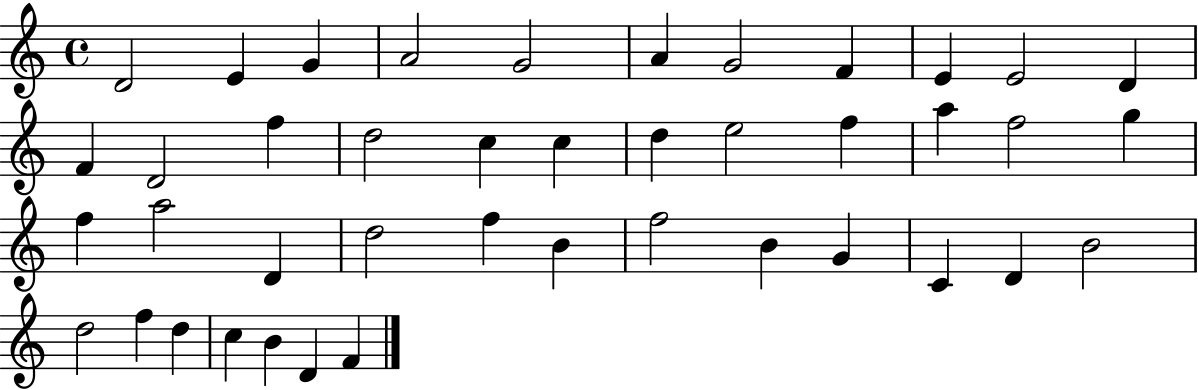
D4/h E4/q G4/q A4/h G4/h A4/q G4/h F4/q E4/q E4/h D4/q F4/q D4/h F5/q D5/h C5/q C5/q D5/q E5/h F5/q A5/q F5/h G5/q F5/q A5/h D4/q D5/h F5/q B4/q F5/h B4/q G4/q C4/q D4/q B4/h D5/h F5/q D5/q C5/q B4/q D4/q F4/q